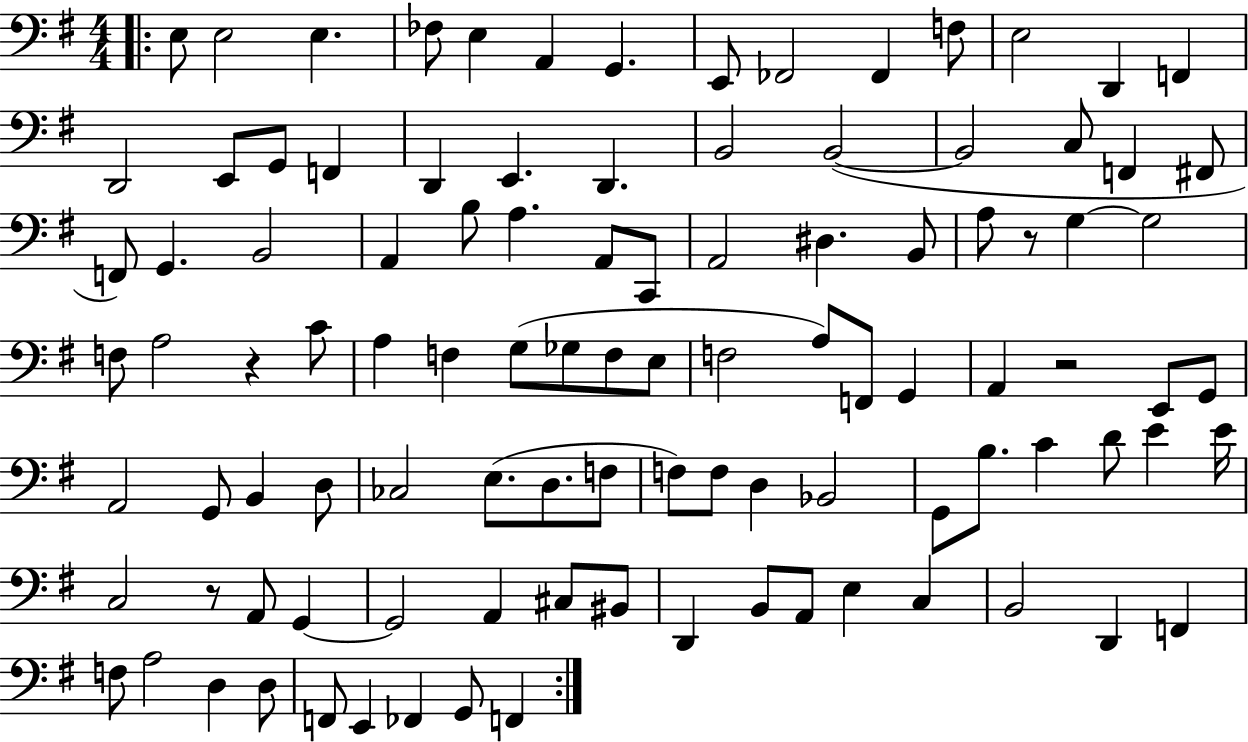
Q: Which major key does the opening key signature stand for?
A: G major